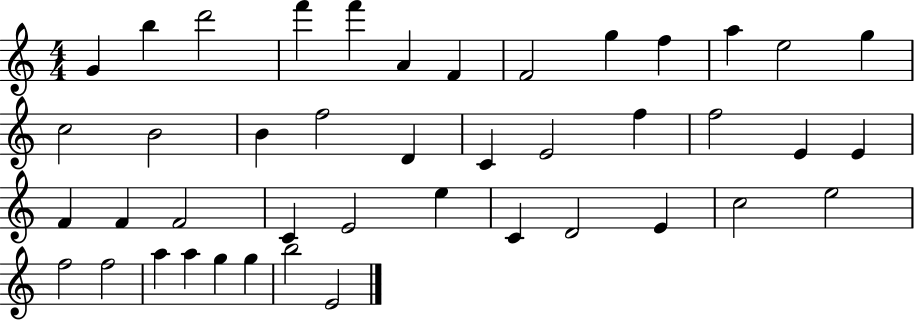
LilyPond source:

{
  \clef treble
  \numericTimeSignature
  \time 4/4
  \key c \major
  g'4 b''4 d'''2 | f'''4 f'''4 a'4 f'4 | f'2 g''4 f''4 | a''4 e''2 g''4 | \break c''2 b'2 | b'4 f''2 d'4 | c'4 e'2 f''4 | f''2 e'4 e'4 | \break f'4 f'4 f'2 | c'4 e'2 e''4 | c'4 d'2 e'4 | c''2 e''2 | \break f''2 f''2 | a''4 a''4 g''4 g''4 | b''2 e'2 | \bar "|."
}